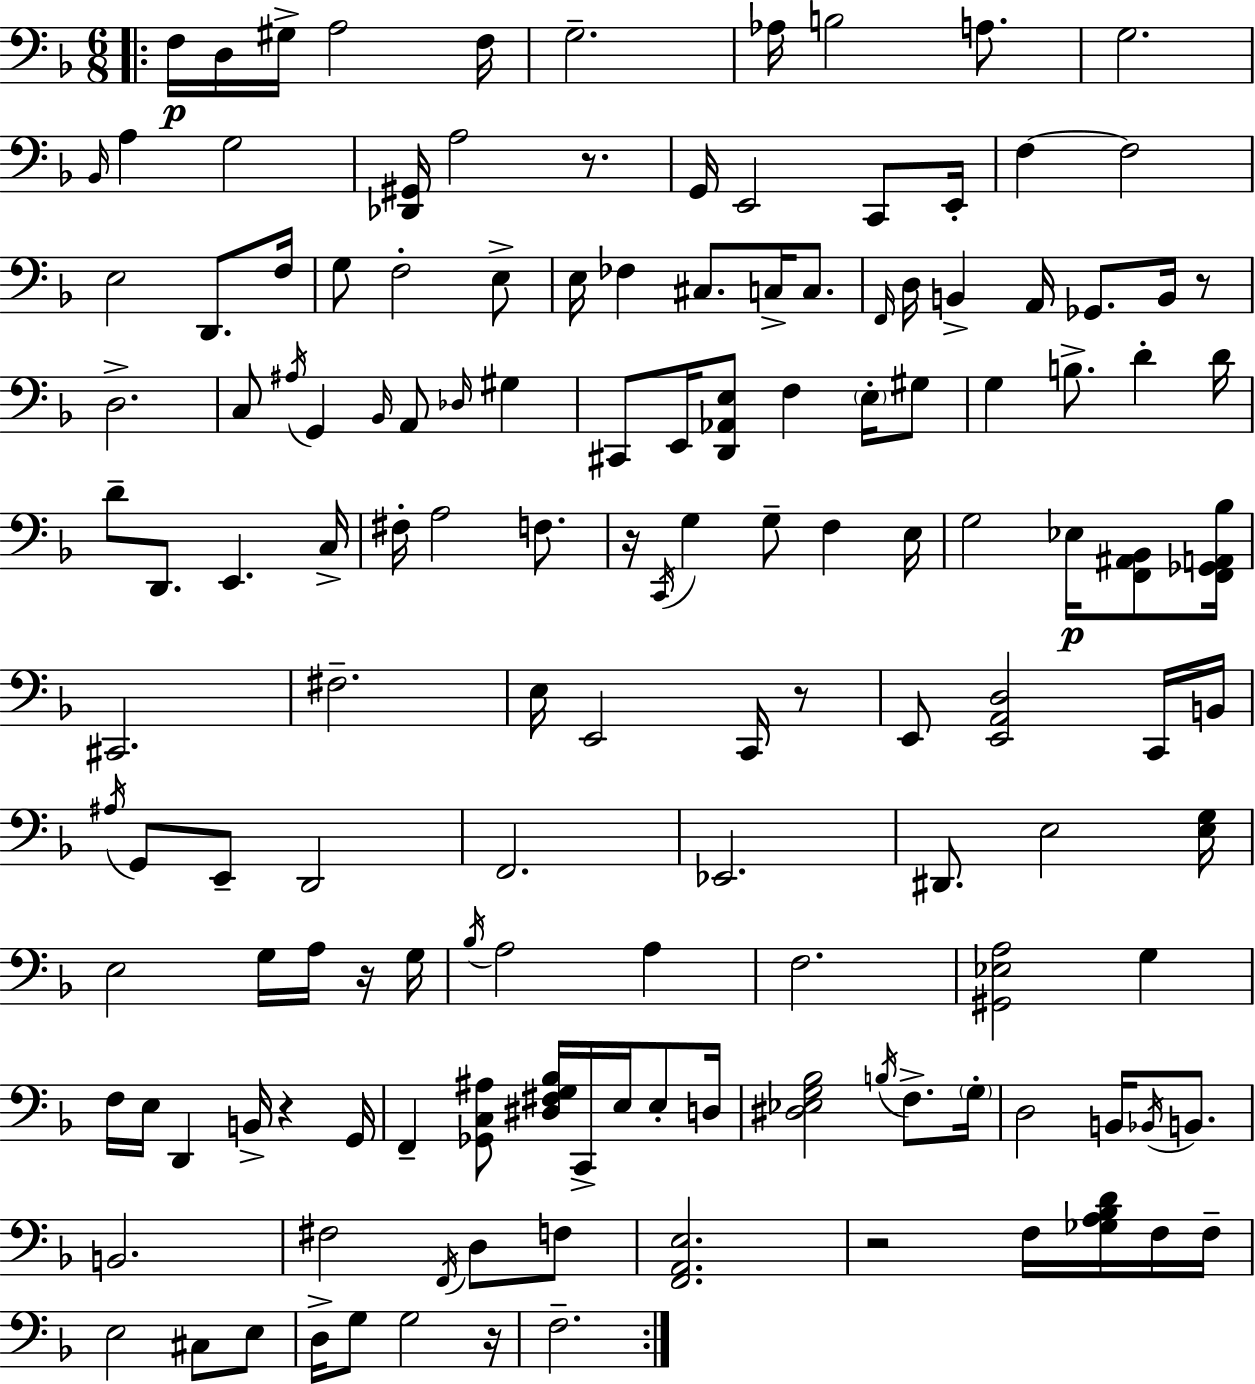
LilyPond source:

{
  \clef bass
  \numericTimeSignature
  \time 6/8
  \key f \major
  \repeat volta 2 { \bar ".|:" f16\p d16 gis16-> a2 f16 | g2.-- | aes16 b2 a8. | g2. | \break \grace { bes,16 } a4 g2 | <des, gis,>16 a2 r8. | g,16 e,2 c,8 e,16-. | f4~ f2 | \break e2 d,8. f16 | g8 f2-. e8-> | e16 fes4 cis8. c16-> c8. | \grace { f,16 } d16 b,4-> a,16 ges,8. b,16 r8 | \break d2.-> | c8 \acciaccatura { ais16 } g,4 \grace { bes,16 } a,8 \grace { des16 } gis4 | cis,8 e,16 <d, aes, e>8 f4 \parenthesize e16-. gis8 | g4 b8.-> d'4-. d'16 | \break d'8-- d,8. e,4. c16-> | fis16-. a2 f8. | r16 \acciaccatura { c,16 } g4 g8-- f4 e16 | g2 ees16\p <f, ais, bes,>8 <f, ges, a, bes>16 | \break cis,2. | fis2.-- | e16 e,2 c,16 r8 | e,8 <e, a, d>2 c,16 b,16 | \break \acciaccatura { ais16 } g,8 e,8-- d,2 | f,2. | ees,2. | dis,8. e2 <e g>16 | \break e2 g16 a16 r16 g16 | \acciaccatura { bes16 } a2 a4 | f2. | <gis, ees a>2 g4 | \break f16 e16 d,4 b,16-> r4 g,16 | f,4-- <ges, c ais>8 <dis fis g bes>16 c,16-> e16 e8-. d16 | <dis ees g bes>2 \acciaccatura { b16 } f8.-> \parenthesize g16-. | d2 b,16 \acciaccatura { bes,16 } b,8. | \break b,2. | fis2 \acciaccatura { f,16 } d8 f8 | <f, a, e>2. | r2 f16 <ges a bes d'>16 f16 f16-- | \break e2 cis8 e8 | d16-> g8 g2 r16 | f2.-- | }
}